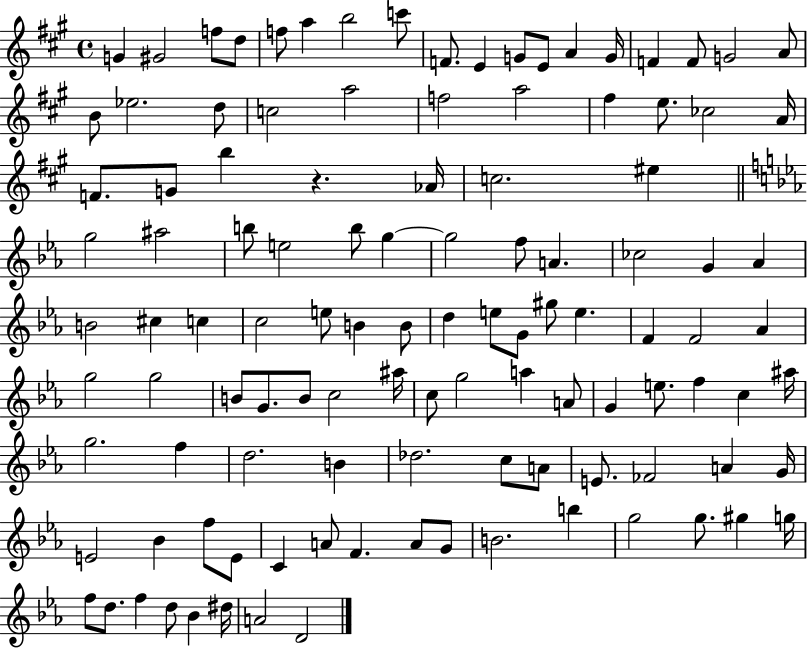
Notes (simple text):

G4/q G#4/h F5/e D5/e F5/e A5/q B5/h C6/e F4/e. E4/q G4/e E4/e A4/q G4/s F4/q F4/e G4/h A4/e B4/e Eb5/h. D5/e C5/h A5/h F5/h A5/h F#5/q E5/e. Cb5/h A4/s F4/e. G4/e B5/q R/q. Ab4/s C5/h. E#5/q G5/h A#5/h B5/e E5/h B5/e G5/q G5/h F5/e A4/q. Cb5/h G4/q Ab4/q B4/h C#5/q C5/q C5/h E5/e B4/q B4/e D5/q E5/e G4/e G#5/e E5/q. F4/q F4/h Ab4/q G5/h G5/h B4/e G4/e. B4/e C5/h A#5/s C5/e G5/h A5/q A4/e G4/q E5/e. F5/q C5/q A#5/s G5/h. F5/q D5/h. B4/q Db5/h. C5/e A4/e E4/e. Fb4/h A4/q G4/s E4/h Bb4/q F5/e E4/e C4/q A4/e F4/q. A4/e G4/e B4/h. B5/q G5/h G5/e. G#5/q G5/s F5/e D5/e. F5/q D5/e Bb4/q D#5/s A4/h D4/h